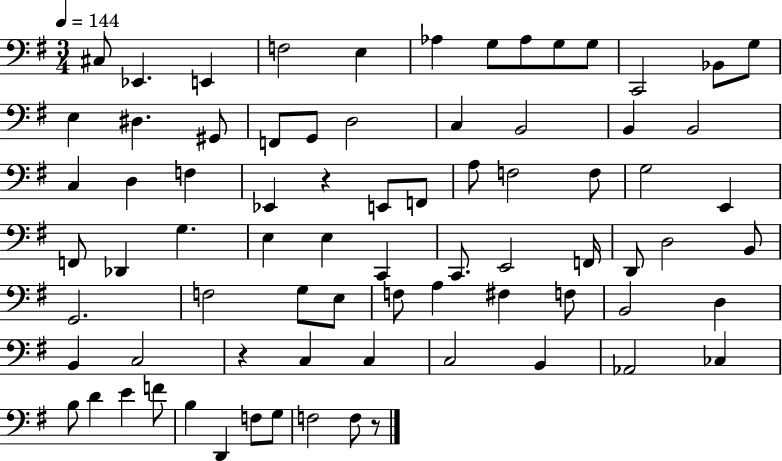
X:1
T:
M:3/4
L:1/8
Q:1/4=144
K:G clef=bass
^C, _E,,3 =E,,2 | =F,4 E,2 | _A,2 G, _A, G, G, | C,,4 _B,, G, |
E,2 ^D,3 ^G,, | =F,, G,, D,4 | C,2 B,,4 | B,,2 B,,4 |
C,2 D,2 =F,2 | _E,,2 z2 =E,, =F,, | A, =F,4 =F, | G,4 E,,2 |
=F,, _D,,2 G,3 | E,2 E,2 C,,2 | C,,3/2 E,,4 =F,,/2 | D,, D,4 B,, |
G,,6 | =F,4 G, E, | =F, A,2 ^F,2 =F, | B,,4 D,2 |
B,,2 C,4 | z2 C,2 C,2 | C,4 B,,2 | _A,,4 _C,2 |
B, D2 E2 =F | B,2 D,,2 =F, G, | =F,4 =F, z |]